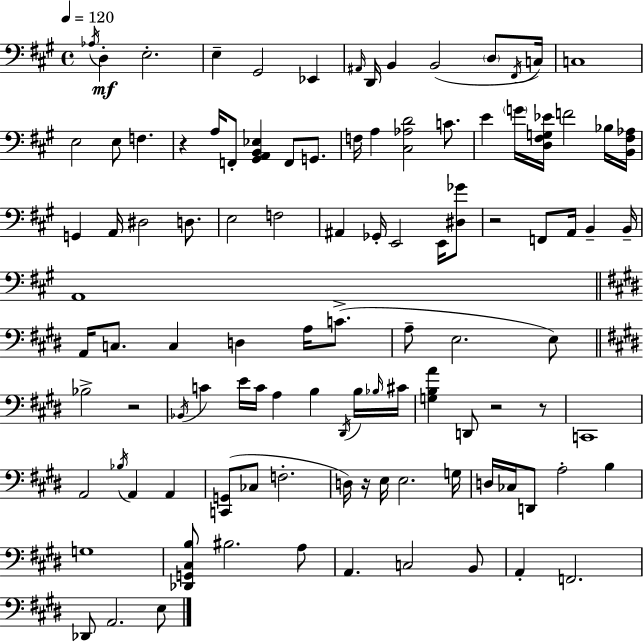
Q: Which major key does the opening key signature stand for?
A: A major